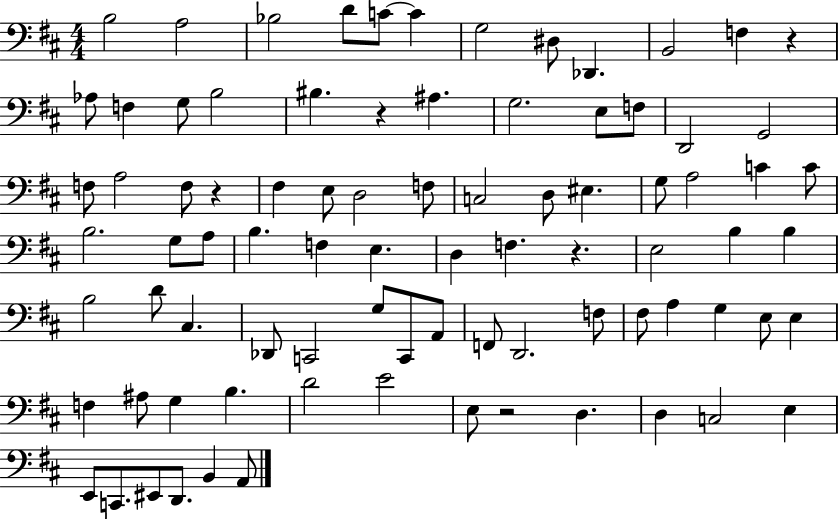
X:1
T:
M:4/4
L:1/8
K:D clef=bass
B,4 A,4 | _B,4 D =C- =C2 | G,4 ^D, _D,,3 | B,,4 =F,2 z2 |
_A, =F,2 G, B,4 | ^B,3 z2 ^A,3 | G,6 E, =F, | D,,4 G,,4 |
=F, A,4 =F, z2 | F,2 E, D,4 =F, | =C,4 D, ^E,3 | G, A,4 =C2 =C |
B,6 G, A, | B,3 =F,2 E,3 | D,2 =F,3 z3 | E,4 B,2 B,2 |
B,4 D C,3 | _D,, =C,,4 G, =C,, A,, | =F,, D,,6 =F, | F, A,2 G,2 E, E,2 |
=F,2 ^A, G,2 B,3 | D4 E4 | E, z4 D,3 | D,2 =C,4 E,2 |
E,, =C,,3/2 ^E,, D,,3/2 B,,2 A,, |]